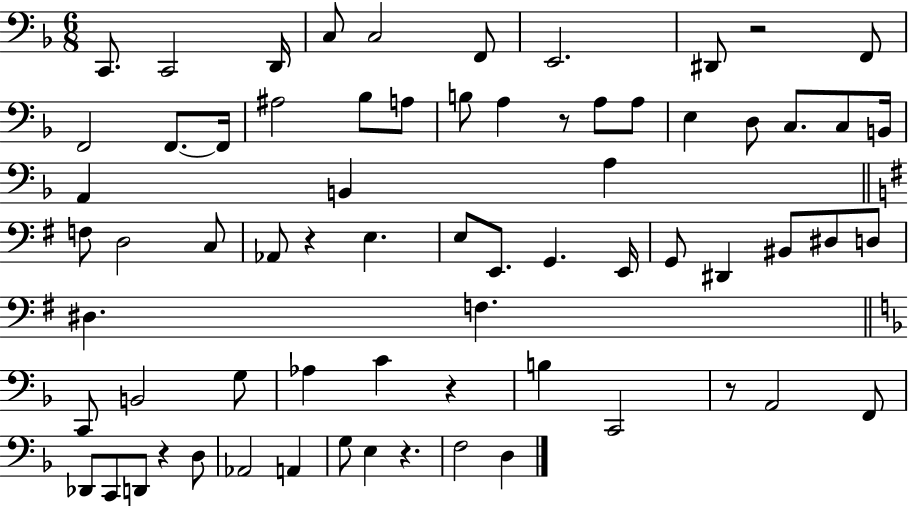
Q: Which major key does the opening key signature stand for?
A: F major